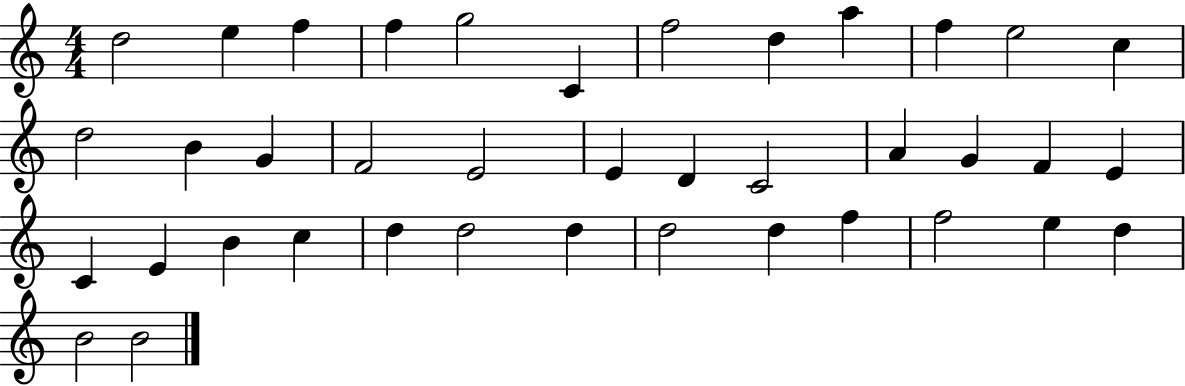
X:1
T:
M:4/4
L:1/8
K:C
d4 e2 f2 | f2 g4 C2 | f4 d2 a2 | f2 e4 c2 |
d4 B2 G2 | F4 E4 | E2 D2 C4 | A2 G2 F2 E2 |
C2 E2 B2 c2 | d2 d4 d2 | d4 d2 f2 | f4 e2 d2 |
B4 B4 |]